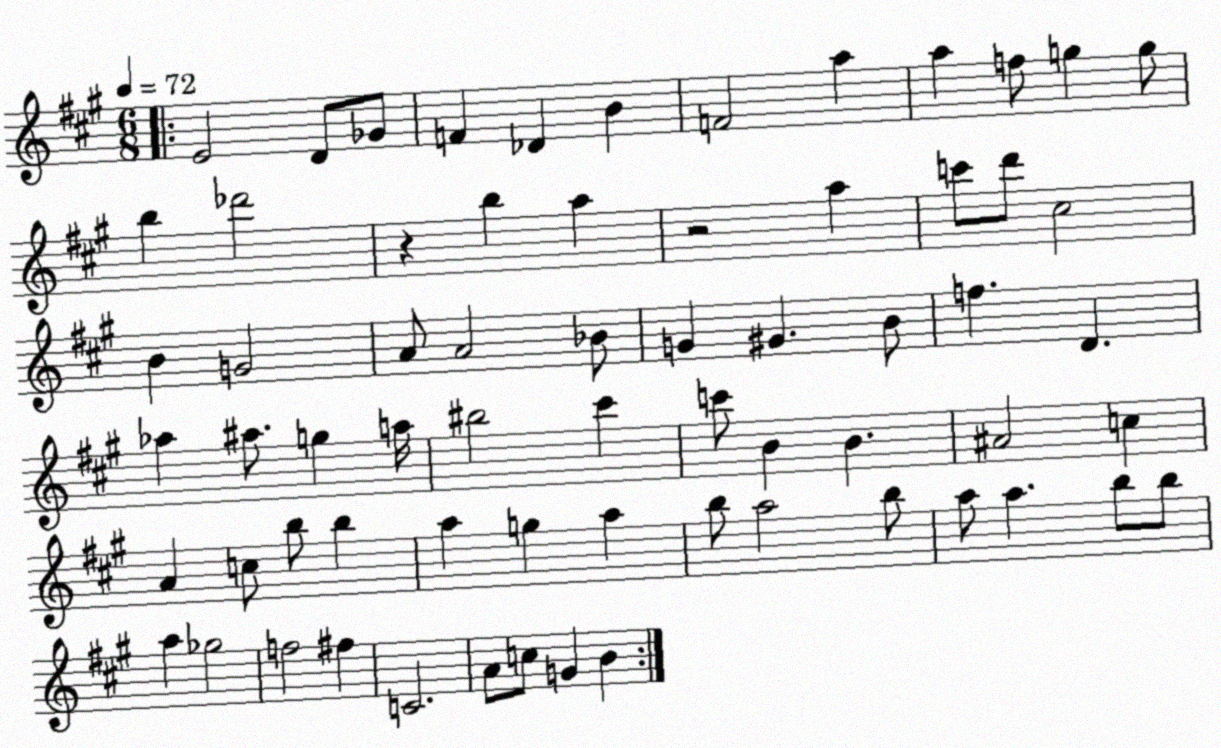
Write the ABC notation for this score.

X:1
T:
M:6/8
L:1/8
Q:1/4=72
K:A
|: E4 D _G | =F2 _D2 B2 | =F4 a2 | a2 =f =g2 =g |
b2 _d'4 | z2 b2 a2 | z4 a2 | =c' d' ^c4 |
B2 =G4 | A A4 _B | =G2 ^G3 B | =f3 D3 |
_a2 ^a3/2 =g2 =a/2 | ^b4 c'2 | =c' B2 B3 | ^A4 =c2 |
A2 =c b b2 | a2 =g2 a2 | b a4 b | a a3 b b |
a2 _g4 | =f4 ^f2 | =C6 | A =c =G2 B2 :|